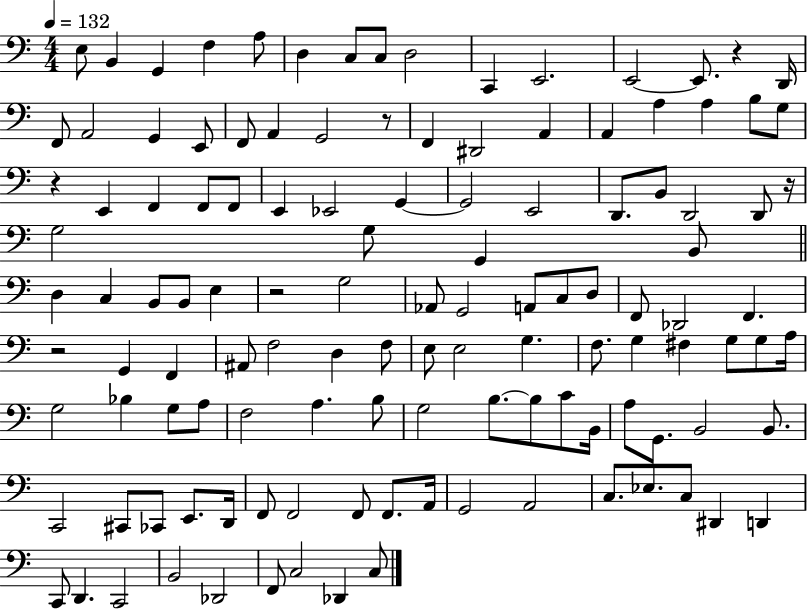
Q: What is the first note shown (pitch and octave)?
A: E3